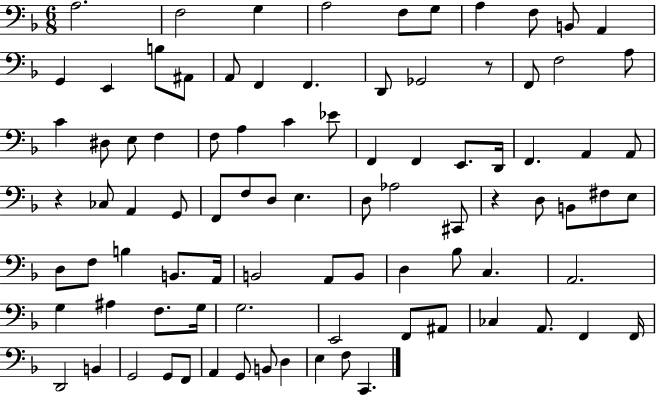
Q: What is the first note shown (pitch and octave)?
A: A3